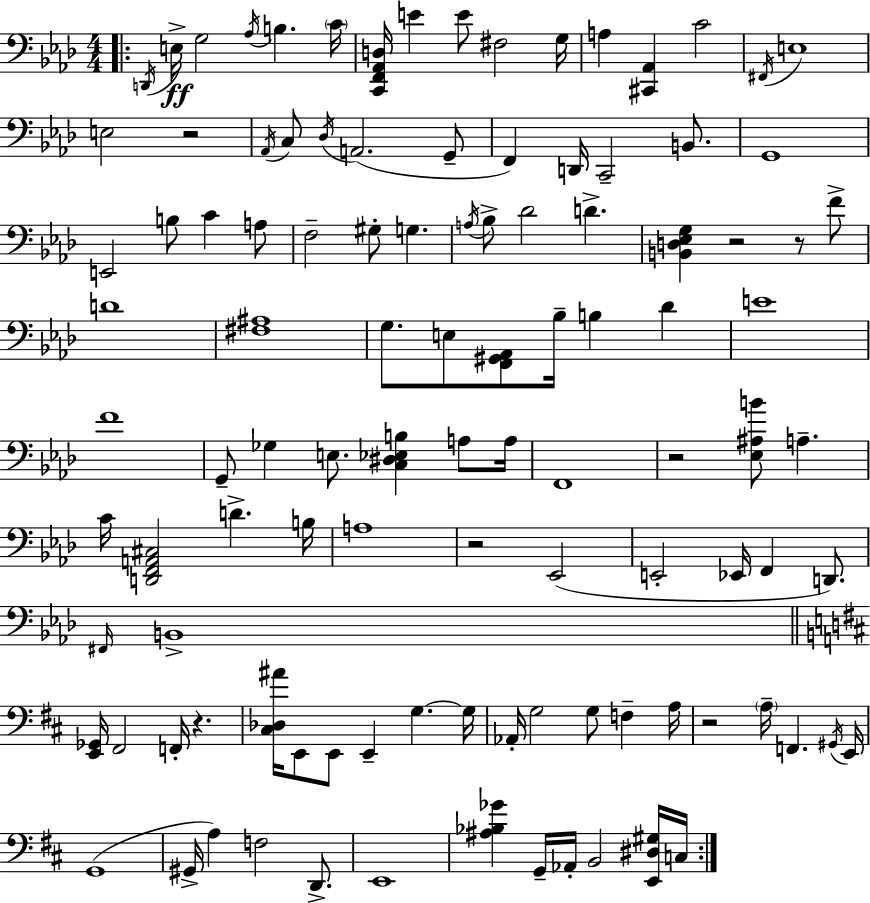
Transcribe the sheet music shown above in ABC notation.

X:1
T:
M:4/4
L:1/8
K:Ab clef=bass
|: {/=D,,/2} !ff!!accent!=E,/2 G,4 {/A,/2} =B,3 C/2 | [C,,F,,A,,=D,]/2 =E2 =E ^F,4 G,/2 | =A,2 [^C,,_A,,]2 =C4 | {/^F,,/2} =E,8 |
=E,4 z4 | {/A,,/2} C, {/D,/2} (=A,,6 !tenuto!G,, | F,,2) =D,,/2 !tenuto!C,,4 =B,,3/2 | G,,8 |
=E,,4 =B, C2 =A, | !tenuto!F,4 .^G, =G,3 | {/=A,/2} !accent!B, D4 !accent!=D3 | [=B,,=D,E,G,]2 z4 z !accent!F |
=D8 | [^F,^A,]8 | G,3/2 =E, [F,,^G,,A,,] !tenuto!B,/2 =B,2 D2 | =E8 |
F8 | !tenuto!G,, _G,2 =E,3/2 [C,^D,_E,=B,]2 =A, =A,/2 | F,,8 | z4 [E,^A,=B] !tenuto!=A,3 |
C/2 [=D,,F,,=A,,^C,]4 !accent!=D3 =B,/2 | =A,8 | z4 (E,,4 | .=E,,4 _E,,/2 F,,2 =D,,3/2) |
{^F,,/2} !accent!=B,,8 ||
K:D clef=bass
[E,,_G,,]/2 F,,4 .=F,,/2 z3 | [C,_D,^A]/2 E,, E,, !tenuto!E,,2 G,3- G,/2 | ._A,,/2 G,4 G, !tenuto!=F,2 =A,/2 | z4 !tenuto!A,/2 =F,,3 {/^G,,/2} E,,/2 |
(G,,8 | !accent!^G,,/2 A,2) =F,4 !accent!D,,3/2 | E,,8 | [^A,_B,_G]2 !tenuto!=G,,/2 ._A,,/2 =B,,4 [E,,^D,^G,]/2 =C,/2 :|